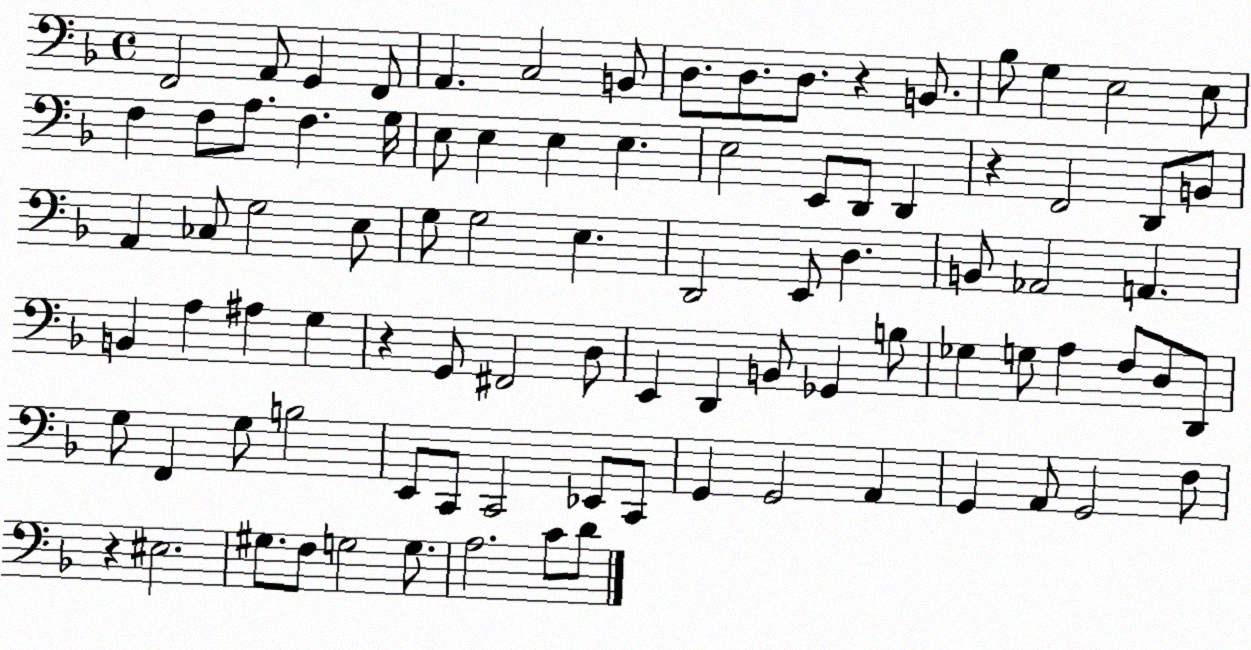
X:1
T:
M:C
L:1/8
K:F clef=bass
F,,4 A,, G,,2 F,, | A,,3 C,4 =B,, | D,3/2 D,3/2 D,3/2 z2 =B,,3/2 | B, G,2 E,4 E, |
F,2 F, A,3/2 F,3 G,/2 | E, E,2 E,2 E,3 | E,4 E,, D,, D,,2 | z2 F,,4 D,, =B,, |
A,,2 _C, G,4 E, | G, G,4 E,3 | D,,4 E,, D,3 | =B,, _A,,4 =A,,3 |
=B,,2 A,2 ^A,2 G,2 | z2 G,, ^F,,4 D, | E,,2 D,,2 =B,, _G,,2 =B, | _G,2 =G, A,2 F, D, D,, |
G, F,,2 G, =B,4 | E,, C,, C,,4 _E,, C,, | G,,2 G,,4 A,,2 | G,,2 A,, G,,4 F, |
z2 ^E,6 | ^G,3/2 F, =G,4 =G,3/2 | A,6 C D |]